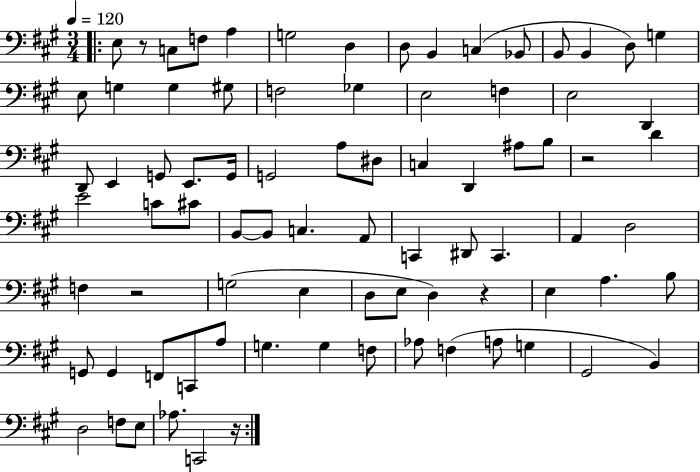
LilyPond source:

{
  \clef bass
  \numericTimeSignature
  \time 3/4
  \key a \major
  \tempo 4 = 120
  \repeat volta 2 { \bar ".|:" e8 r8 c8 f8 a4 | g2 d4 | d8 b,4 c4( bes,8 | b,8 b,4 d8) g4 | \break e8 g4 g4 gis8 | f2 ges4 | e2 f4 | e2 d,4 | \break d,8 e,4 g,8 e,8. g,16 | g,2 a8 dis8 | c4 d,4 ais8 b8 | r2 d'4 | \break e'2 c'8 cis'8 | b,8~ b,8 c4. a,8 | c,4 dis,8 c,4. | a,4 d2 | \break f4 r2 | g2( e4 | d8 e8 d4) r4 | e4 a4. b8 | \break g,8 g,4 f,8 c,8 a8 | g4. g4 f8 | aes8 f4( a8 g4 | gis,2 b,4) | \break d2 f8 e8 | aes8. c,2 r16 | }
}